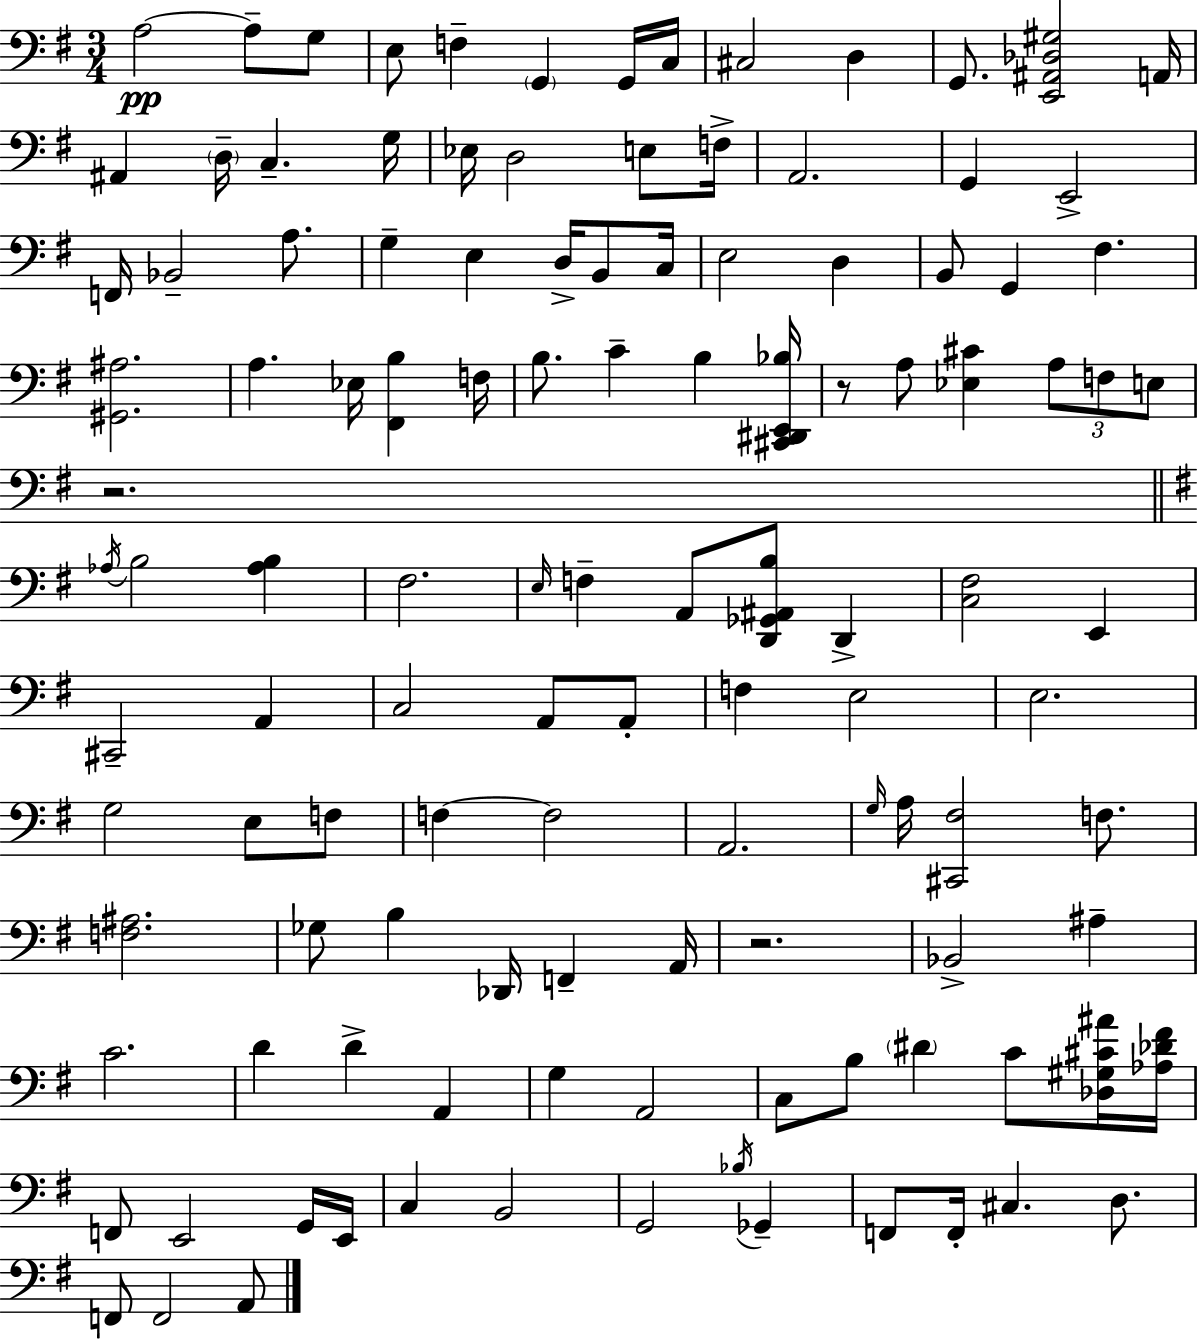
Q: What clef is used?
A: bass